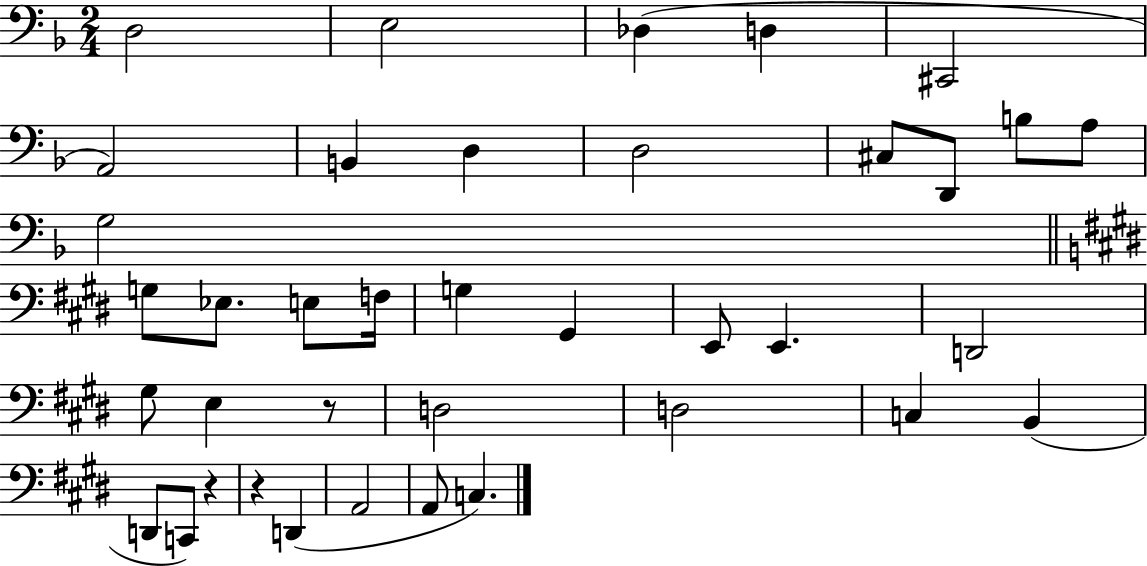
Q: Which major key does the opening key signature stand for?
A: F major